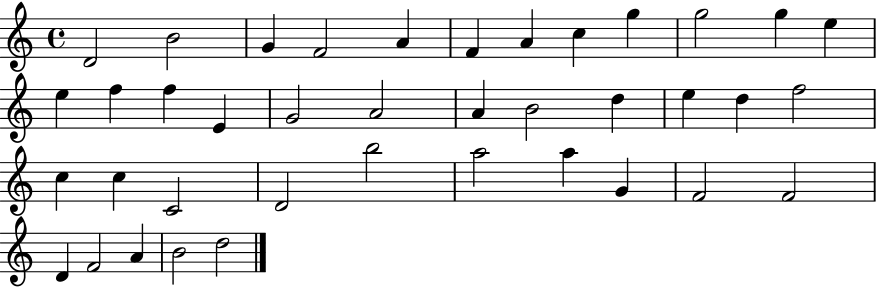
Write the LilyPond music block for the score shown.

{
  \clef treble
  \time 4/4
  \defaultTimeSignature
  \key c \major
  d'2 b'2 | g'4 f'2 a'4 | f'4 a'4 c''4 g''4 | g''2 g''4 e''4 | \break e''4 f''4 f''4 e'4 | g'2 a'2 | a'4 b'2 d''4 | e''4 d''4 f''2 | \break c''4 c''4 c'2 | d'2 b''2 | a''2 a''4 g'4 | f'2 f'2 | \break d'4 f'2 a'4 | b'2 d''2 | \bar "|."
}